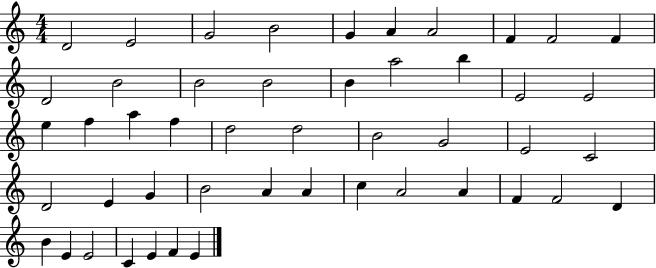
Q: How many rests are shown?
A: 0